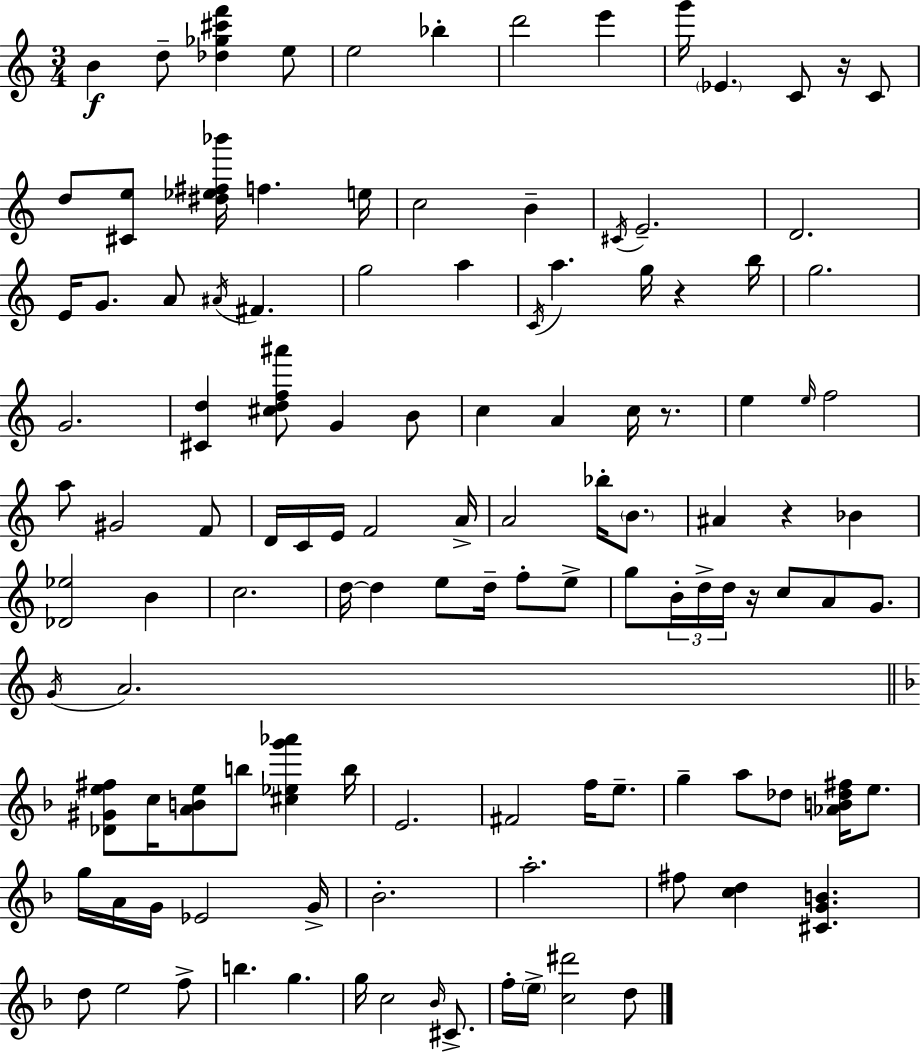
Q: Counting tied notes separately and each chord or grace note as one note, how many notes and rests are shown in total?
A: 119